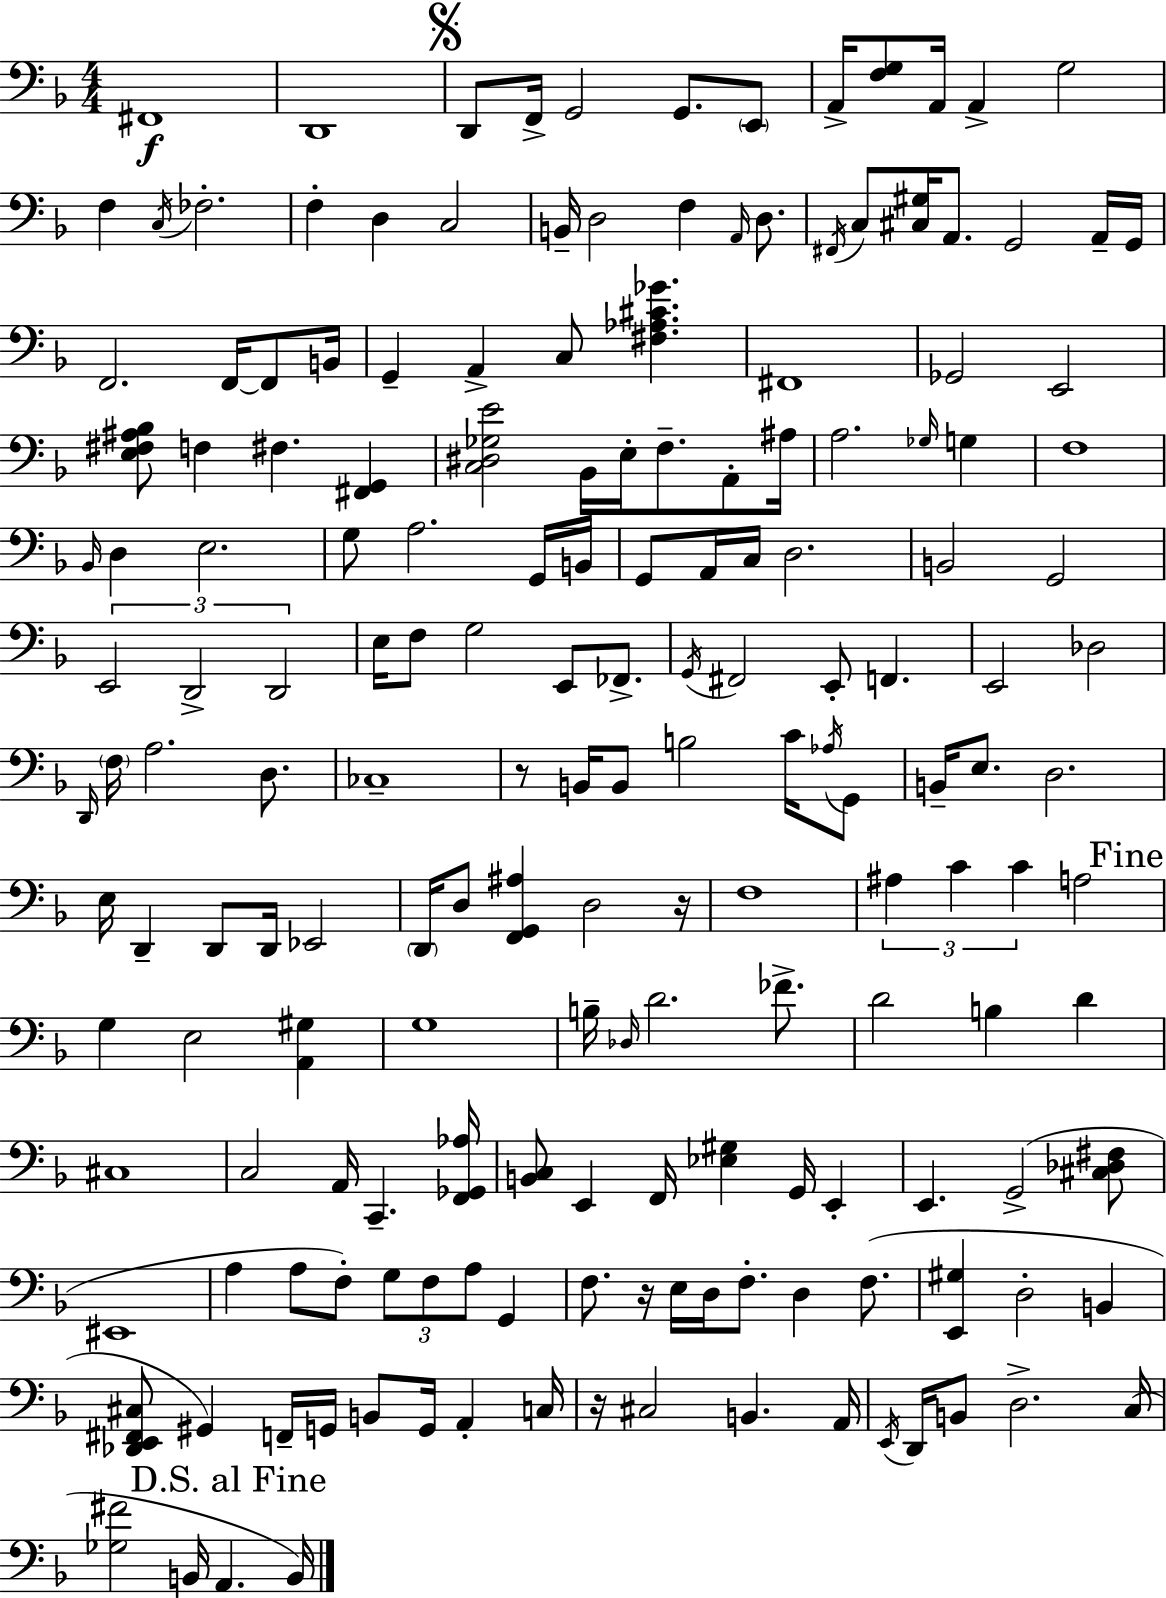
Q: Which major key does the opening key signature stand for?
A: F major